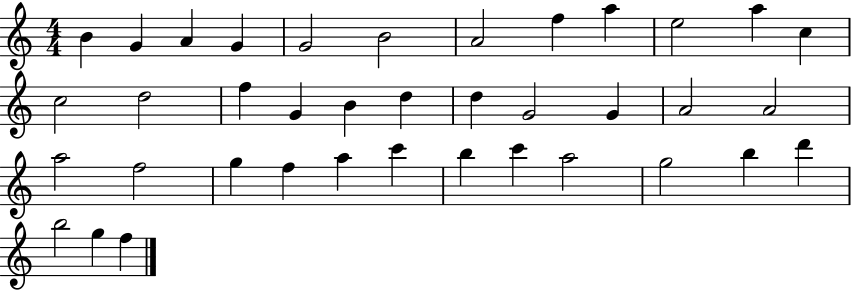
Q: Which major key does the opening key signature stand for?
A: C major